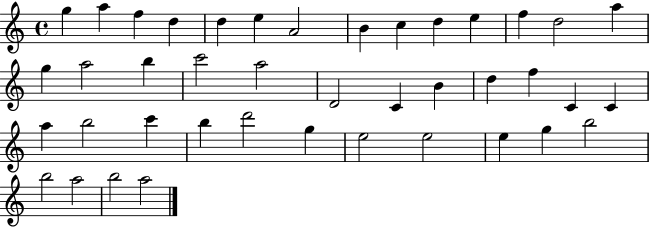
G5/q A5/q F5/q D5/q D5/q E5/q A4/h B4/q C5/q D5/q E5/q F5/q D5/h A5/q G5/q A5/h B5/q C6/h A5/h D4/h C4/q B4/q D5/q F5/q C4/q C4/q A5/q B5/h C6/q B5/q D6/h G5/q E5/h E5/h E5/q G5/q B5/h B5/h A5/h B5/h A5/h